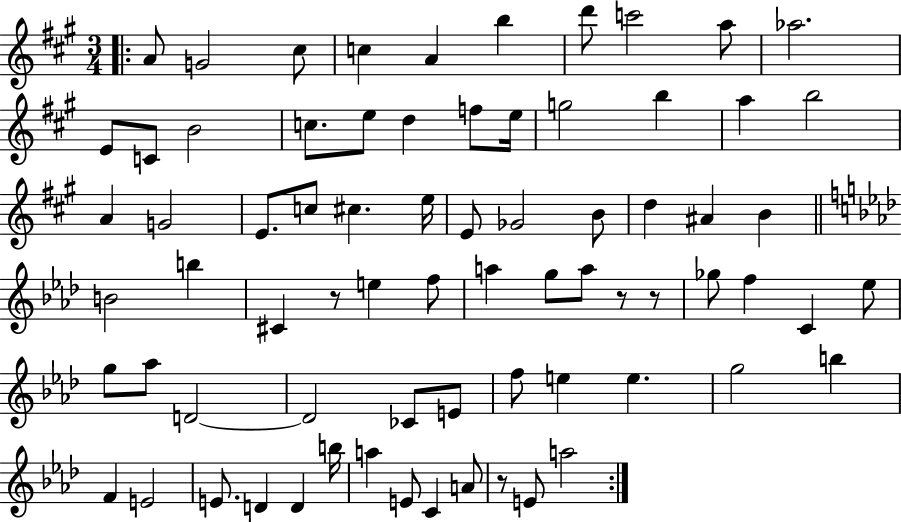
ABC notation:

X:1
T:
M:3/4
L:1/8
K:A
|: A =G4 c | =c2 A2 b2 | d' =c'4 a | _a6 |
E =C B4 | =c3/2 e d2 =f e/2 | =g4 b2 | a2 b4 |
A2 =G4 | E3/2 =c ^c3 e/2 | E _G4 B | d2 ^A2 B2 ||
K:Fm
=B4 =b2 | ^C2 z =e2 f | =a2 g =a z z | _g f2 C2 e |
g a =D4- | =D4 _C =E | f =e2 =e3 | g4 =b2 |
F2 =E4 | =E3/2 =D2 =D2 =b/2 | =a2 =E C2 =A | z =E =a4 :|